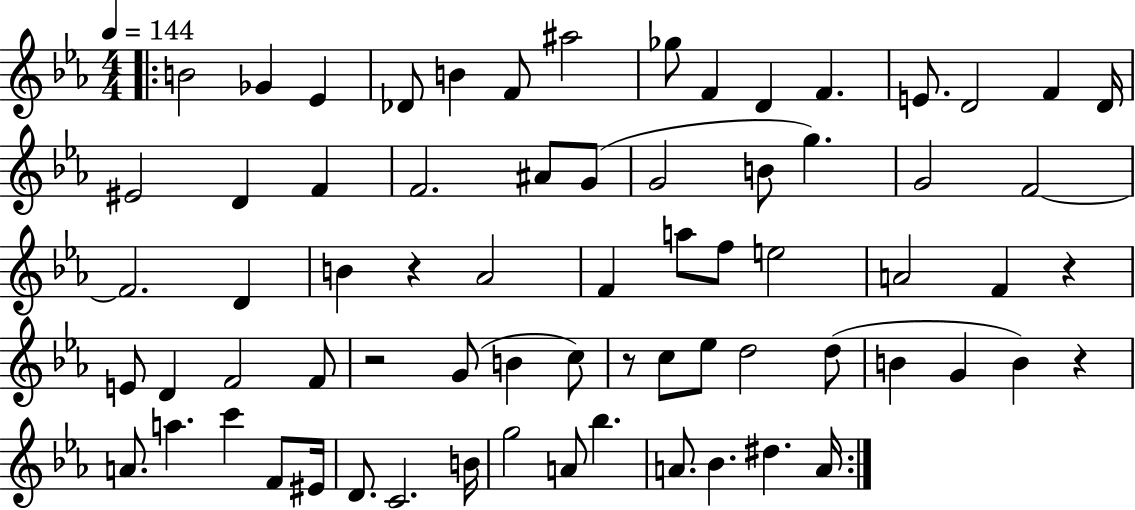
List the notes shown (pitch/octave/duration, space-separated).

B4/h Gb4/q Eb4/q Db4/e B4/q F4/e A#5/h Gb5/e F4/q D4/q F4/q. E4/e. D4/h F4/q D4/s E#4/h D4/q F4/q F4/h. A#4/e G4/e G4/h B4/e G5/q. G4/h F4/h F4/h. D4/q B4/q R/q Ab4/h F4/q A5/e F5/e E5/h A4/h F4/q R/q E4/e D4/q F4/h F4/e R/h G4/e B4/q C5/e R/e C5/e Eb5/e D5/h D5/e B4/q G4/q B4/q R/q A4/e. A5/q. C6/q F4/e E#4/s D4/e. C4/h. B4/s G5/h A4/e Bb5/q. A4/e. Bb4/q. D#5/q. A4/s